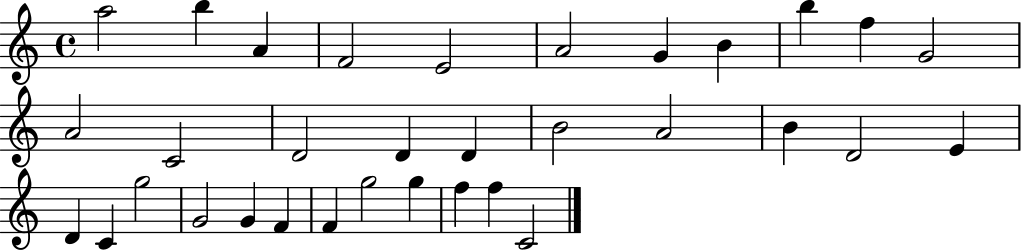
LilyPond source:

{
  \clef treble
  \time 4/4
  \defaultTimeSignature
  \key c \major
  a''2 b''4 a'4 | f'2 e'2 | a'2 g'4 b'4 | b''4 f''4 g'2 | \break a'2 c'2 | d'2 d'4 d'4 | b'2 a'2 | b'4 d'2 e'4 | \break d'4 c'4 g''2 | g'2 g'4 f'4 | f'4 g''2 g''4 | f''4 f''4 c'2 | \break \bar "|."
}